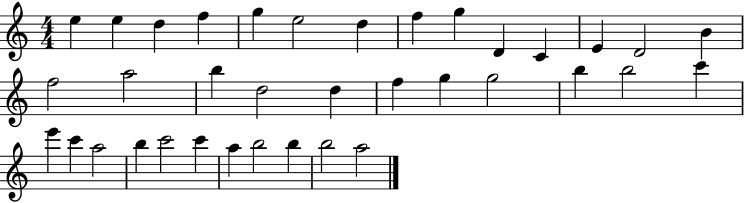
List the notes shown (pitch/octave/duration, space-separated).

E5/q E5/q D5/q F5/q G5/q E5/h D5/q F5/q G5/q D4/q C4/q E4/q D4/h B4/q F5/h A5/h B5/q D5/h D5/q F5/q G5/q G5/h B5/q B5/h C6/q E6/q C6/q A5/h B5/q C6/h C6/q A5/q B5/h B5/q B5/h A5/h